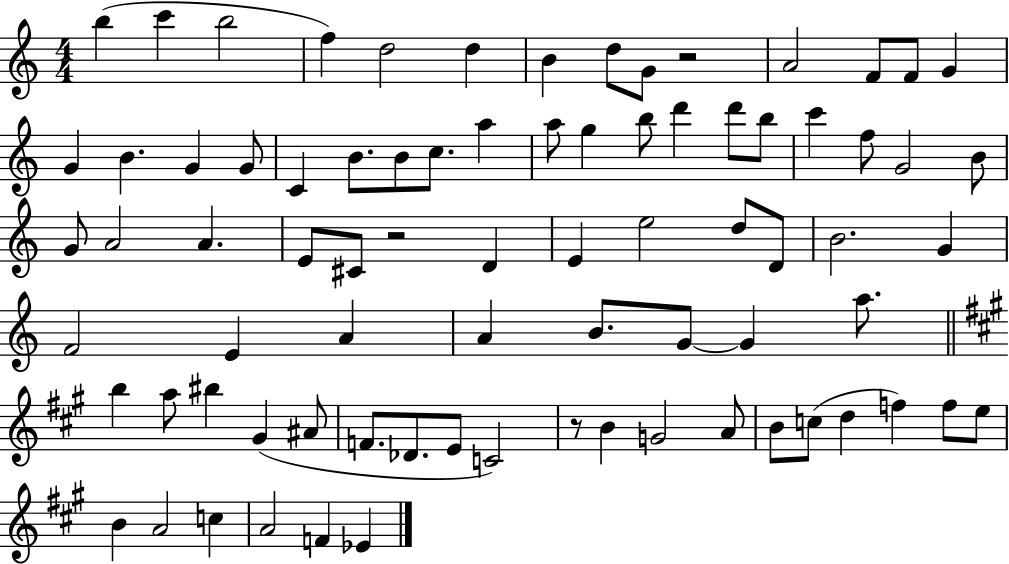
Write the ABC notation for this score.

X:1
T:
M:4/4
L:1/8
K:C
(b2 c'2 b4 | f2) d4 d2 | B2 d G z4 | A4 F F G2 |
G2 B3 G2 G | C2 B3/2 B c3/2 a2 | a g2 b d'2 d' b | c'2 f G4 B |
G A4 A3 | E ^C z4 D2 | E2 e4 d D | B6 G2 |
F4 E2 A2 | A2 B3/2 G- G2 a3/2 ||
K:A
b2 a ^b2 (G2 ^A | =F3/2 _D3/2 E =C4) | z B2 =G4 A | B (=c d2 =f2) =f e |
B2 A4 =c2 | A4 =F2 _E2 |]